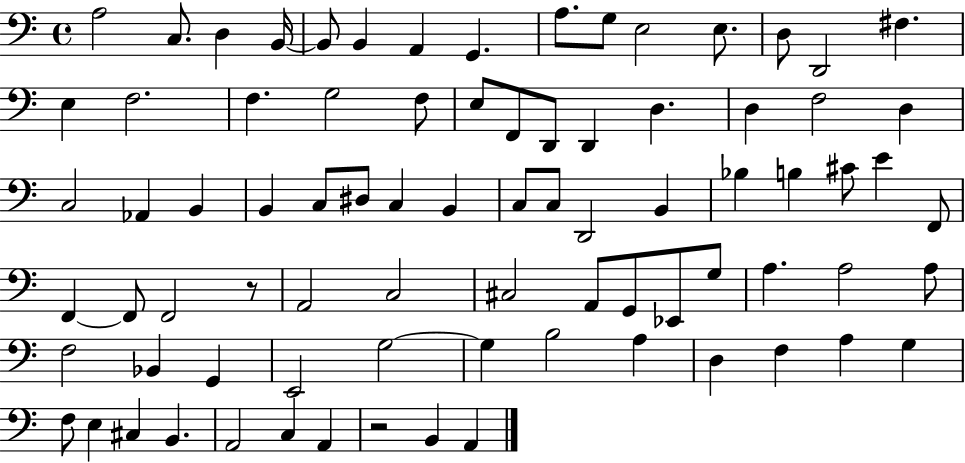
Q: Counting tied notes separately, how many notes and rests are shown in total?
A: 81